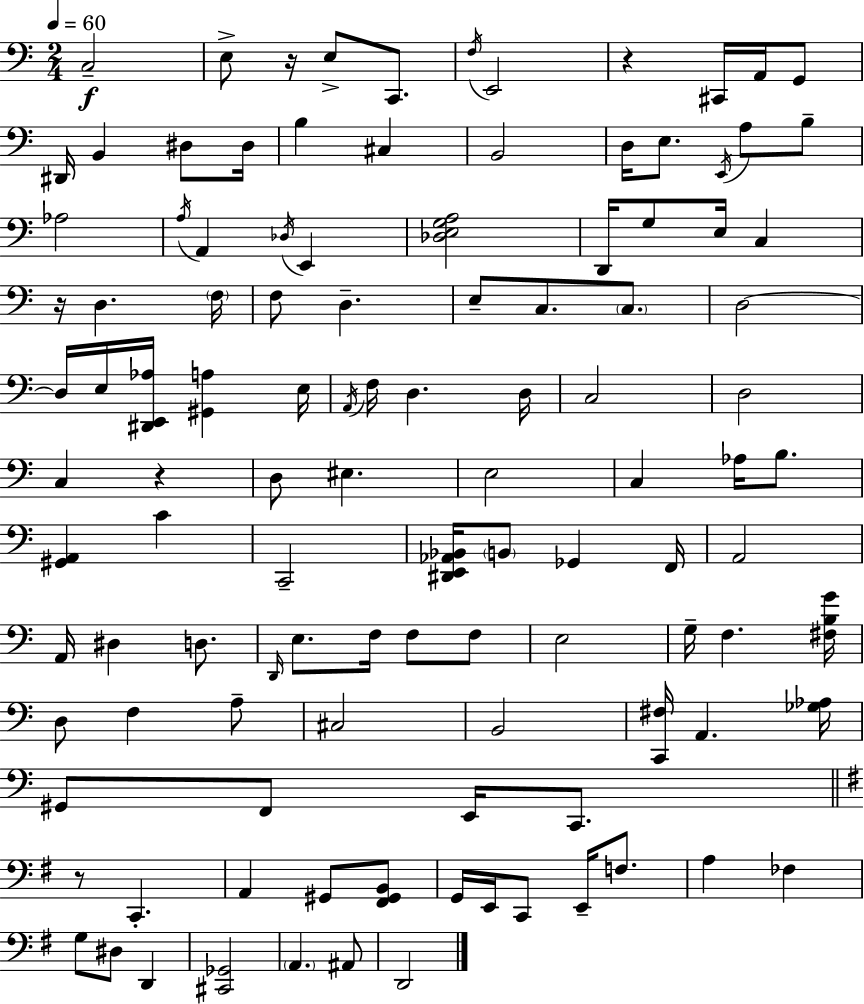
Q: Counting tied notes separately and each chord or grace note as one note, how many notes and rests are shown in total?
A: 112